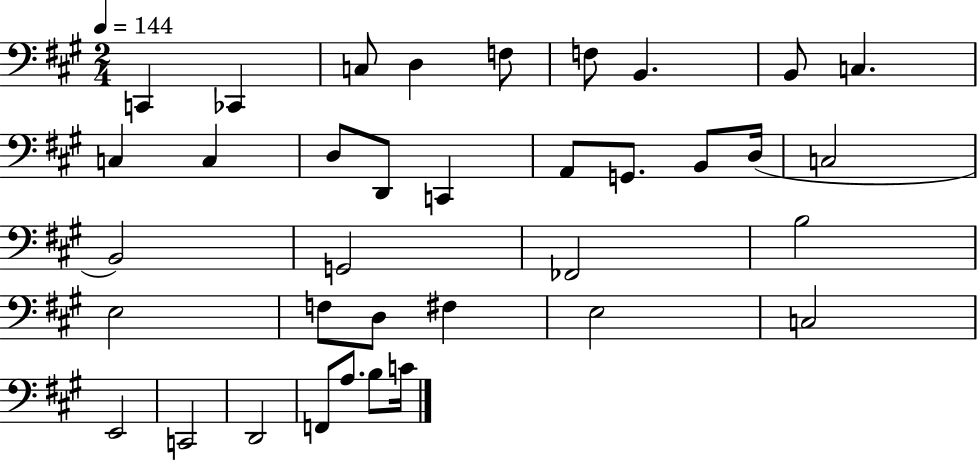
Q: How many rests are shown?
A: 0